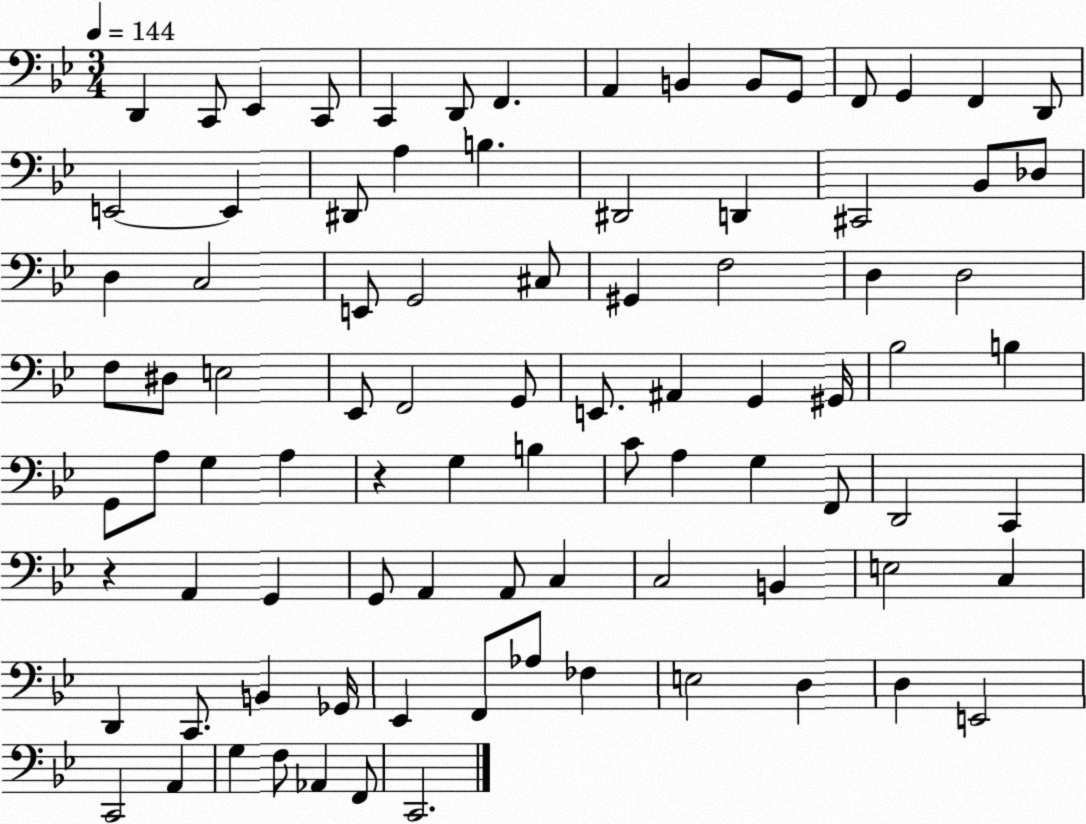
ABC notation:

X:1
T:
M:3/4
L:1/8
Q:1/4=144
K:Bb clef=bass
D,,2 C,, E,,2 C,, | C,,2 D,, F,,3 | A,,2 =B,,2 =B,, G,, | F,, G,,2 F,,2 D,, |
=E,,4- =E,,2 | ^D,, A,2 =B,3 | ^D,,4 =D,,2 | ^C,,4 B,, _D, |
D,2 C,4 | =E,, G,,4 ^C, | ^G,,2 F,4 | D,2 D,4 |
F, ^D, =E,4 | E,, F,,4 G,, | =E,,3/2 ^A,,2 G,,2 ^G,,/2 | B,4 =B,2 |
G,, A, G,2 A,2 | z2 G,2 =B,2 | C A,2 G,2 F,, | D,,4 C,,2 |
z2 A,,2 G,,2 | G,, A,,2 A,, C,2 | C,4 =B,,2 | =E,4 C,2 |
D,,2 C,,3/2 =B,,2 _G,,/2 | E,,2 F,, _A, _F,2 | =E,4 D,2 | D,2 =E,,4 |
C,,4 A,,2 | G,2 F, _A,,2 F,, | C,,6 |]